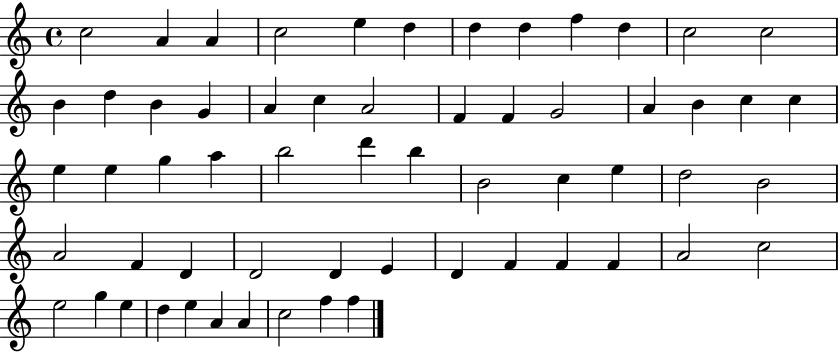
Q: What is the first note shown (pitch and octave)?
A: C5